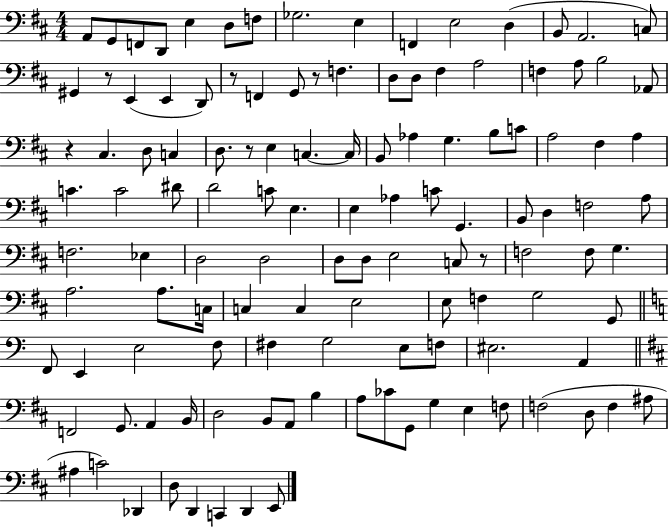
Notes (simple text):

A2/e G2/e F2/e D2/e E3/q D3/e F3/e Gb3/h. E3/q F2/q E3/h D3/q B2/e A2/h. C3/e G#2/q R/e E2/q E2/q D2/e R/e F2/q G2/e R/e F3/q. D3/e D3/e F#3/q A3/h F3/q A3/e B3/h Ab2/e R/q C#3/q. D3/e C3/q D3/e. R/e E3/q C3/q. C3/s B2/e Ab3/q G3/q. B3/e C4/e A3/h F#3/q A3/q C4/q. C4/h D#4/e D4/h C4/e E3/q. E3/q Ab3/q C4/e G2/q. B2/e D3/q F3/h A3/e F3/h. Eb3/q D3/h D3/h D3/e D3/e E3/h C3/e R/e F3/h F3/e G3/q. A3/h. A3/e. C3/s C3/q C3/q E3/h E3/e F3/q G3/h G2/e F2/e E2/q E3/h F3/e F#3/q G3/h E3/e F3/e E#3/h. A2/q F2/h G2/e. A2/q B2/s D3/h B2/e A2/e B3/q A3/e Cb4/e G2/e G3/q E3/q F3/e F3/h D3/e F3/q A#3/e A#3/q C4/h Db2/q D3/e D2/q C2/q D2/q E2/e